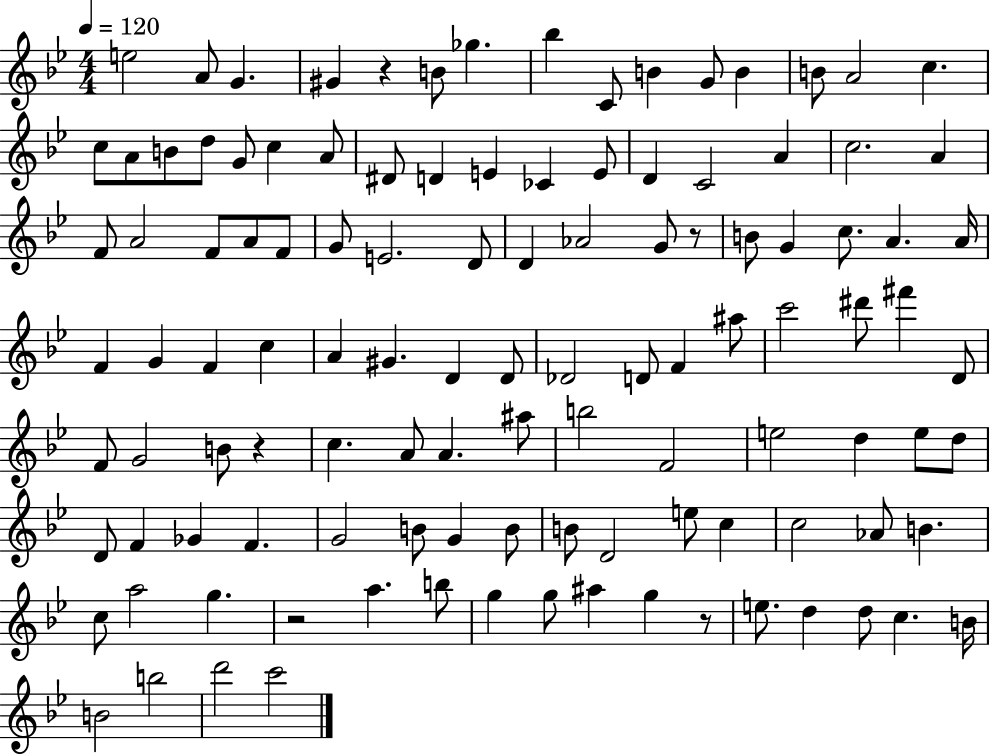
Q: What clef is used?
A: treble